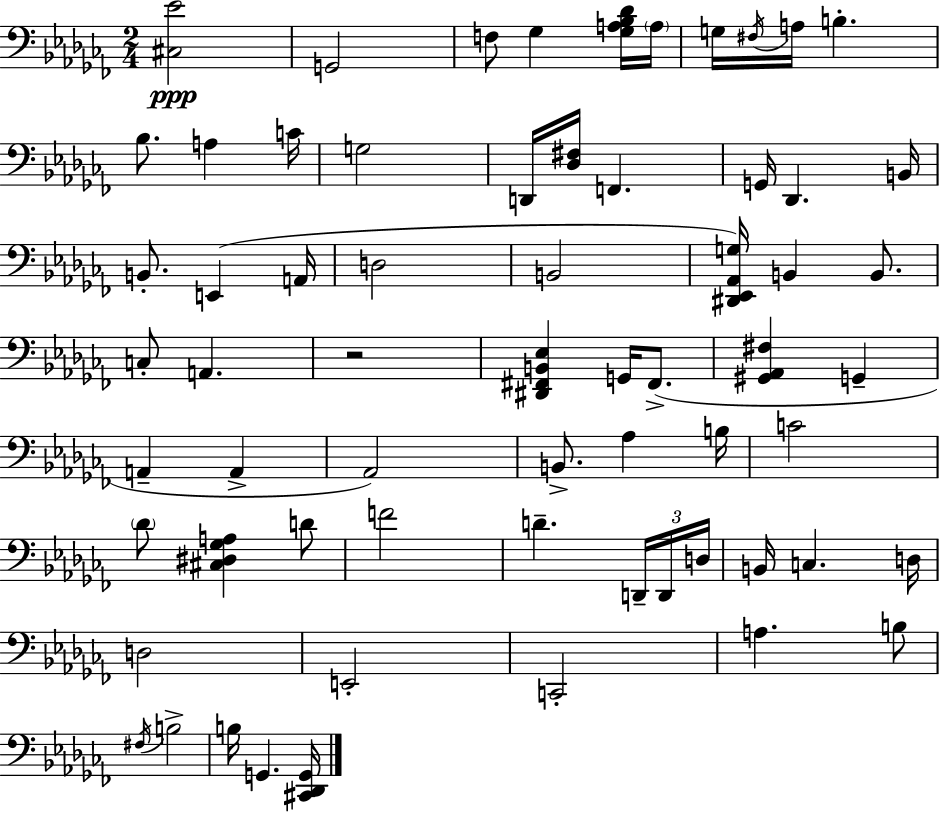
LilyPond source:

{
  \clef bass
  \numericTimeSignature
  \time 2/4
  \key aes \minor
  <cis ees'>2\ppp | g,2 | f8 ges4 <ges a bes des'>16 \parenthesize a16 | g16 \acciaccatura { fis16 } a16 b4.-. | \break bes8. a4 c'16 | g2 | d,16 <des fis>16 f,4. | g,16 des,4. b,16 | \break b,8.-. e,4( a,16 | d2 | b,2 | <dis, ees, aes, g>16) b,4 b,8. | \break c8-. a,4. | r2 | <dis, fis, b, ees>4 g,16 fis,8.->( | <gis, aes, fis>4 g,4-- | \break a,4-- a,4-> | aes,2) | b,8.-> aes4 b16 | c'2 | \break \parenthesize des'8 <cis dis ges a>4 d'8 | f'2 | d'4.-- \tuplet 3/2 { d,16-- d,16 d16 } | b,16 c4. d16 | \break d2 | e,2-. | c,2-. | a4. b8 | \break \acciaccatura { fis16 } b2-> | b16 g,4. <cis, des, g,>16 | \bar "|."
}